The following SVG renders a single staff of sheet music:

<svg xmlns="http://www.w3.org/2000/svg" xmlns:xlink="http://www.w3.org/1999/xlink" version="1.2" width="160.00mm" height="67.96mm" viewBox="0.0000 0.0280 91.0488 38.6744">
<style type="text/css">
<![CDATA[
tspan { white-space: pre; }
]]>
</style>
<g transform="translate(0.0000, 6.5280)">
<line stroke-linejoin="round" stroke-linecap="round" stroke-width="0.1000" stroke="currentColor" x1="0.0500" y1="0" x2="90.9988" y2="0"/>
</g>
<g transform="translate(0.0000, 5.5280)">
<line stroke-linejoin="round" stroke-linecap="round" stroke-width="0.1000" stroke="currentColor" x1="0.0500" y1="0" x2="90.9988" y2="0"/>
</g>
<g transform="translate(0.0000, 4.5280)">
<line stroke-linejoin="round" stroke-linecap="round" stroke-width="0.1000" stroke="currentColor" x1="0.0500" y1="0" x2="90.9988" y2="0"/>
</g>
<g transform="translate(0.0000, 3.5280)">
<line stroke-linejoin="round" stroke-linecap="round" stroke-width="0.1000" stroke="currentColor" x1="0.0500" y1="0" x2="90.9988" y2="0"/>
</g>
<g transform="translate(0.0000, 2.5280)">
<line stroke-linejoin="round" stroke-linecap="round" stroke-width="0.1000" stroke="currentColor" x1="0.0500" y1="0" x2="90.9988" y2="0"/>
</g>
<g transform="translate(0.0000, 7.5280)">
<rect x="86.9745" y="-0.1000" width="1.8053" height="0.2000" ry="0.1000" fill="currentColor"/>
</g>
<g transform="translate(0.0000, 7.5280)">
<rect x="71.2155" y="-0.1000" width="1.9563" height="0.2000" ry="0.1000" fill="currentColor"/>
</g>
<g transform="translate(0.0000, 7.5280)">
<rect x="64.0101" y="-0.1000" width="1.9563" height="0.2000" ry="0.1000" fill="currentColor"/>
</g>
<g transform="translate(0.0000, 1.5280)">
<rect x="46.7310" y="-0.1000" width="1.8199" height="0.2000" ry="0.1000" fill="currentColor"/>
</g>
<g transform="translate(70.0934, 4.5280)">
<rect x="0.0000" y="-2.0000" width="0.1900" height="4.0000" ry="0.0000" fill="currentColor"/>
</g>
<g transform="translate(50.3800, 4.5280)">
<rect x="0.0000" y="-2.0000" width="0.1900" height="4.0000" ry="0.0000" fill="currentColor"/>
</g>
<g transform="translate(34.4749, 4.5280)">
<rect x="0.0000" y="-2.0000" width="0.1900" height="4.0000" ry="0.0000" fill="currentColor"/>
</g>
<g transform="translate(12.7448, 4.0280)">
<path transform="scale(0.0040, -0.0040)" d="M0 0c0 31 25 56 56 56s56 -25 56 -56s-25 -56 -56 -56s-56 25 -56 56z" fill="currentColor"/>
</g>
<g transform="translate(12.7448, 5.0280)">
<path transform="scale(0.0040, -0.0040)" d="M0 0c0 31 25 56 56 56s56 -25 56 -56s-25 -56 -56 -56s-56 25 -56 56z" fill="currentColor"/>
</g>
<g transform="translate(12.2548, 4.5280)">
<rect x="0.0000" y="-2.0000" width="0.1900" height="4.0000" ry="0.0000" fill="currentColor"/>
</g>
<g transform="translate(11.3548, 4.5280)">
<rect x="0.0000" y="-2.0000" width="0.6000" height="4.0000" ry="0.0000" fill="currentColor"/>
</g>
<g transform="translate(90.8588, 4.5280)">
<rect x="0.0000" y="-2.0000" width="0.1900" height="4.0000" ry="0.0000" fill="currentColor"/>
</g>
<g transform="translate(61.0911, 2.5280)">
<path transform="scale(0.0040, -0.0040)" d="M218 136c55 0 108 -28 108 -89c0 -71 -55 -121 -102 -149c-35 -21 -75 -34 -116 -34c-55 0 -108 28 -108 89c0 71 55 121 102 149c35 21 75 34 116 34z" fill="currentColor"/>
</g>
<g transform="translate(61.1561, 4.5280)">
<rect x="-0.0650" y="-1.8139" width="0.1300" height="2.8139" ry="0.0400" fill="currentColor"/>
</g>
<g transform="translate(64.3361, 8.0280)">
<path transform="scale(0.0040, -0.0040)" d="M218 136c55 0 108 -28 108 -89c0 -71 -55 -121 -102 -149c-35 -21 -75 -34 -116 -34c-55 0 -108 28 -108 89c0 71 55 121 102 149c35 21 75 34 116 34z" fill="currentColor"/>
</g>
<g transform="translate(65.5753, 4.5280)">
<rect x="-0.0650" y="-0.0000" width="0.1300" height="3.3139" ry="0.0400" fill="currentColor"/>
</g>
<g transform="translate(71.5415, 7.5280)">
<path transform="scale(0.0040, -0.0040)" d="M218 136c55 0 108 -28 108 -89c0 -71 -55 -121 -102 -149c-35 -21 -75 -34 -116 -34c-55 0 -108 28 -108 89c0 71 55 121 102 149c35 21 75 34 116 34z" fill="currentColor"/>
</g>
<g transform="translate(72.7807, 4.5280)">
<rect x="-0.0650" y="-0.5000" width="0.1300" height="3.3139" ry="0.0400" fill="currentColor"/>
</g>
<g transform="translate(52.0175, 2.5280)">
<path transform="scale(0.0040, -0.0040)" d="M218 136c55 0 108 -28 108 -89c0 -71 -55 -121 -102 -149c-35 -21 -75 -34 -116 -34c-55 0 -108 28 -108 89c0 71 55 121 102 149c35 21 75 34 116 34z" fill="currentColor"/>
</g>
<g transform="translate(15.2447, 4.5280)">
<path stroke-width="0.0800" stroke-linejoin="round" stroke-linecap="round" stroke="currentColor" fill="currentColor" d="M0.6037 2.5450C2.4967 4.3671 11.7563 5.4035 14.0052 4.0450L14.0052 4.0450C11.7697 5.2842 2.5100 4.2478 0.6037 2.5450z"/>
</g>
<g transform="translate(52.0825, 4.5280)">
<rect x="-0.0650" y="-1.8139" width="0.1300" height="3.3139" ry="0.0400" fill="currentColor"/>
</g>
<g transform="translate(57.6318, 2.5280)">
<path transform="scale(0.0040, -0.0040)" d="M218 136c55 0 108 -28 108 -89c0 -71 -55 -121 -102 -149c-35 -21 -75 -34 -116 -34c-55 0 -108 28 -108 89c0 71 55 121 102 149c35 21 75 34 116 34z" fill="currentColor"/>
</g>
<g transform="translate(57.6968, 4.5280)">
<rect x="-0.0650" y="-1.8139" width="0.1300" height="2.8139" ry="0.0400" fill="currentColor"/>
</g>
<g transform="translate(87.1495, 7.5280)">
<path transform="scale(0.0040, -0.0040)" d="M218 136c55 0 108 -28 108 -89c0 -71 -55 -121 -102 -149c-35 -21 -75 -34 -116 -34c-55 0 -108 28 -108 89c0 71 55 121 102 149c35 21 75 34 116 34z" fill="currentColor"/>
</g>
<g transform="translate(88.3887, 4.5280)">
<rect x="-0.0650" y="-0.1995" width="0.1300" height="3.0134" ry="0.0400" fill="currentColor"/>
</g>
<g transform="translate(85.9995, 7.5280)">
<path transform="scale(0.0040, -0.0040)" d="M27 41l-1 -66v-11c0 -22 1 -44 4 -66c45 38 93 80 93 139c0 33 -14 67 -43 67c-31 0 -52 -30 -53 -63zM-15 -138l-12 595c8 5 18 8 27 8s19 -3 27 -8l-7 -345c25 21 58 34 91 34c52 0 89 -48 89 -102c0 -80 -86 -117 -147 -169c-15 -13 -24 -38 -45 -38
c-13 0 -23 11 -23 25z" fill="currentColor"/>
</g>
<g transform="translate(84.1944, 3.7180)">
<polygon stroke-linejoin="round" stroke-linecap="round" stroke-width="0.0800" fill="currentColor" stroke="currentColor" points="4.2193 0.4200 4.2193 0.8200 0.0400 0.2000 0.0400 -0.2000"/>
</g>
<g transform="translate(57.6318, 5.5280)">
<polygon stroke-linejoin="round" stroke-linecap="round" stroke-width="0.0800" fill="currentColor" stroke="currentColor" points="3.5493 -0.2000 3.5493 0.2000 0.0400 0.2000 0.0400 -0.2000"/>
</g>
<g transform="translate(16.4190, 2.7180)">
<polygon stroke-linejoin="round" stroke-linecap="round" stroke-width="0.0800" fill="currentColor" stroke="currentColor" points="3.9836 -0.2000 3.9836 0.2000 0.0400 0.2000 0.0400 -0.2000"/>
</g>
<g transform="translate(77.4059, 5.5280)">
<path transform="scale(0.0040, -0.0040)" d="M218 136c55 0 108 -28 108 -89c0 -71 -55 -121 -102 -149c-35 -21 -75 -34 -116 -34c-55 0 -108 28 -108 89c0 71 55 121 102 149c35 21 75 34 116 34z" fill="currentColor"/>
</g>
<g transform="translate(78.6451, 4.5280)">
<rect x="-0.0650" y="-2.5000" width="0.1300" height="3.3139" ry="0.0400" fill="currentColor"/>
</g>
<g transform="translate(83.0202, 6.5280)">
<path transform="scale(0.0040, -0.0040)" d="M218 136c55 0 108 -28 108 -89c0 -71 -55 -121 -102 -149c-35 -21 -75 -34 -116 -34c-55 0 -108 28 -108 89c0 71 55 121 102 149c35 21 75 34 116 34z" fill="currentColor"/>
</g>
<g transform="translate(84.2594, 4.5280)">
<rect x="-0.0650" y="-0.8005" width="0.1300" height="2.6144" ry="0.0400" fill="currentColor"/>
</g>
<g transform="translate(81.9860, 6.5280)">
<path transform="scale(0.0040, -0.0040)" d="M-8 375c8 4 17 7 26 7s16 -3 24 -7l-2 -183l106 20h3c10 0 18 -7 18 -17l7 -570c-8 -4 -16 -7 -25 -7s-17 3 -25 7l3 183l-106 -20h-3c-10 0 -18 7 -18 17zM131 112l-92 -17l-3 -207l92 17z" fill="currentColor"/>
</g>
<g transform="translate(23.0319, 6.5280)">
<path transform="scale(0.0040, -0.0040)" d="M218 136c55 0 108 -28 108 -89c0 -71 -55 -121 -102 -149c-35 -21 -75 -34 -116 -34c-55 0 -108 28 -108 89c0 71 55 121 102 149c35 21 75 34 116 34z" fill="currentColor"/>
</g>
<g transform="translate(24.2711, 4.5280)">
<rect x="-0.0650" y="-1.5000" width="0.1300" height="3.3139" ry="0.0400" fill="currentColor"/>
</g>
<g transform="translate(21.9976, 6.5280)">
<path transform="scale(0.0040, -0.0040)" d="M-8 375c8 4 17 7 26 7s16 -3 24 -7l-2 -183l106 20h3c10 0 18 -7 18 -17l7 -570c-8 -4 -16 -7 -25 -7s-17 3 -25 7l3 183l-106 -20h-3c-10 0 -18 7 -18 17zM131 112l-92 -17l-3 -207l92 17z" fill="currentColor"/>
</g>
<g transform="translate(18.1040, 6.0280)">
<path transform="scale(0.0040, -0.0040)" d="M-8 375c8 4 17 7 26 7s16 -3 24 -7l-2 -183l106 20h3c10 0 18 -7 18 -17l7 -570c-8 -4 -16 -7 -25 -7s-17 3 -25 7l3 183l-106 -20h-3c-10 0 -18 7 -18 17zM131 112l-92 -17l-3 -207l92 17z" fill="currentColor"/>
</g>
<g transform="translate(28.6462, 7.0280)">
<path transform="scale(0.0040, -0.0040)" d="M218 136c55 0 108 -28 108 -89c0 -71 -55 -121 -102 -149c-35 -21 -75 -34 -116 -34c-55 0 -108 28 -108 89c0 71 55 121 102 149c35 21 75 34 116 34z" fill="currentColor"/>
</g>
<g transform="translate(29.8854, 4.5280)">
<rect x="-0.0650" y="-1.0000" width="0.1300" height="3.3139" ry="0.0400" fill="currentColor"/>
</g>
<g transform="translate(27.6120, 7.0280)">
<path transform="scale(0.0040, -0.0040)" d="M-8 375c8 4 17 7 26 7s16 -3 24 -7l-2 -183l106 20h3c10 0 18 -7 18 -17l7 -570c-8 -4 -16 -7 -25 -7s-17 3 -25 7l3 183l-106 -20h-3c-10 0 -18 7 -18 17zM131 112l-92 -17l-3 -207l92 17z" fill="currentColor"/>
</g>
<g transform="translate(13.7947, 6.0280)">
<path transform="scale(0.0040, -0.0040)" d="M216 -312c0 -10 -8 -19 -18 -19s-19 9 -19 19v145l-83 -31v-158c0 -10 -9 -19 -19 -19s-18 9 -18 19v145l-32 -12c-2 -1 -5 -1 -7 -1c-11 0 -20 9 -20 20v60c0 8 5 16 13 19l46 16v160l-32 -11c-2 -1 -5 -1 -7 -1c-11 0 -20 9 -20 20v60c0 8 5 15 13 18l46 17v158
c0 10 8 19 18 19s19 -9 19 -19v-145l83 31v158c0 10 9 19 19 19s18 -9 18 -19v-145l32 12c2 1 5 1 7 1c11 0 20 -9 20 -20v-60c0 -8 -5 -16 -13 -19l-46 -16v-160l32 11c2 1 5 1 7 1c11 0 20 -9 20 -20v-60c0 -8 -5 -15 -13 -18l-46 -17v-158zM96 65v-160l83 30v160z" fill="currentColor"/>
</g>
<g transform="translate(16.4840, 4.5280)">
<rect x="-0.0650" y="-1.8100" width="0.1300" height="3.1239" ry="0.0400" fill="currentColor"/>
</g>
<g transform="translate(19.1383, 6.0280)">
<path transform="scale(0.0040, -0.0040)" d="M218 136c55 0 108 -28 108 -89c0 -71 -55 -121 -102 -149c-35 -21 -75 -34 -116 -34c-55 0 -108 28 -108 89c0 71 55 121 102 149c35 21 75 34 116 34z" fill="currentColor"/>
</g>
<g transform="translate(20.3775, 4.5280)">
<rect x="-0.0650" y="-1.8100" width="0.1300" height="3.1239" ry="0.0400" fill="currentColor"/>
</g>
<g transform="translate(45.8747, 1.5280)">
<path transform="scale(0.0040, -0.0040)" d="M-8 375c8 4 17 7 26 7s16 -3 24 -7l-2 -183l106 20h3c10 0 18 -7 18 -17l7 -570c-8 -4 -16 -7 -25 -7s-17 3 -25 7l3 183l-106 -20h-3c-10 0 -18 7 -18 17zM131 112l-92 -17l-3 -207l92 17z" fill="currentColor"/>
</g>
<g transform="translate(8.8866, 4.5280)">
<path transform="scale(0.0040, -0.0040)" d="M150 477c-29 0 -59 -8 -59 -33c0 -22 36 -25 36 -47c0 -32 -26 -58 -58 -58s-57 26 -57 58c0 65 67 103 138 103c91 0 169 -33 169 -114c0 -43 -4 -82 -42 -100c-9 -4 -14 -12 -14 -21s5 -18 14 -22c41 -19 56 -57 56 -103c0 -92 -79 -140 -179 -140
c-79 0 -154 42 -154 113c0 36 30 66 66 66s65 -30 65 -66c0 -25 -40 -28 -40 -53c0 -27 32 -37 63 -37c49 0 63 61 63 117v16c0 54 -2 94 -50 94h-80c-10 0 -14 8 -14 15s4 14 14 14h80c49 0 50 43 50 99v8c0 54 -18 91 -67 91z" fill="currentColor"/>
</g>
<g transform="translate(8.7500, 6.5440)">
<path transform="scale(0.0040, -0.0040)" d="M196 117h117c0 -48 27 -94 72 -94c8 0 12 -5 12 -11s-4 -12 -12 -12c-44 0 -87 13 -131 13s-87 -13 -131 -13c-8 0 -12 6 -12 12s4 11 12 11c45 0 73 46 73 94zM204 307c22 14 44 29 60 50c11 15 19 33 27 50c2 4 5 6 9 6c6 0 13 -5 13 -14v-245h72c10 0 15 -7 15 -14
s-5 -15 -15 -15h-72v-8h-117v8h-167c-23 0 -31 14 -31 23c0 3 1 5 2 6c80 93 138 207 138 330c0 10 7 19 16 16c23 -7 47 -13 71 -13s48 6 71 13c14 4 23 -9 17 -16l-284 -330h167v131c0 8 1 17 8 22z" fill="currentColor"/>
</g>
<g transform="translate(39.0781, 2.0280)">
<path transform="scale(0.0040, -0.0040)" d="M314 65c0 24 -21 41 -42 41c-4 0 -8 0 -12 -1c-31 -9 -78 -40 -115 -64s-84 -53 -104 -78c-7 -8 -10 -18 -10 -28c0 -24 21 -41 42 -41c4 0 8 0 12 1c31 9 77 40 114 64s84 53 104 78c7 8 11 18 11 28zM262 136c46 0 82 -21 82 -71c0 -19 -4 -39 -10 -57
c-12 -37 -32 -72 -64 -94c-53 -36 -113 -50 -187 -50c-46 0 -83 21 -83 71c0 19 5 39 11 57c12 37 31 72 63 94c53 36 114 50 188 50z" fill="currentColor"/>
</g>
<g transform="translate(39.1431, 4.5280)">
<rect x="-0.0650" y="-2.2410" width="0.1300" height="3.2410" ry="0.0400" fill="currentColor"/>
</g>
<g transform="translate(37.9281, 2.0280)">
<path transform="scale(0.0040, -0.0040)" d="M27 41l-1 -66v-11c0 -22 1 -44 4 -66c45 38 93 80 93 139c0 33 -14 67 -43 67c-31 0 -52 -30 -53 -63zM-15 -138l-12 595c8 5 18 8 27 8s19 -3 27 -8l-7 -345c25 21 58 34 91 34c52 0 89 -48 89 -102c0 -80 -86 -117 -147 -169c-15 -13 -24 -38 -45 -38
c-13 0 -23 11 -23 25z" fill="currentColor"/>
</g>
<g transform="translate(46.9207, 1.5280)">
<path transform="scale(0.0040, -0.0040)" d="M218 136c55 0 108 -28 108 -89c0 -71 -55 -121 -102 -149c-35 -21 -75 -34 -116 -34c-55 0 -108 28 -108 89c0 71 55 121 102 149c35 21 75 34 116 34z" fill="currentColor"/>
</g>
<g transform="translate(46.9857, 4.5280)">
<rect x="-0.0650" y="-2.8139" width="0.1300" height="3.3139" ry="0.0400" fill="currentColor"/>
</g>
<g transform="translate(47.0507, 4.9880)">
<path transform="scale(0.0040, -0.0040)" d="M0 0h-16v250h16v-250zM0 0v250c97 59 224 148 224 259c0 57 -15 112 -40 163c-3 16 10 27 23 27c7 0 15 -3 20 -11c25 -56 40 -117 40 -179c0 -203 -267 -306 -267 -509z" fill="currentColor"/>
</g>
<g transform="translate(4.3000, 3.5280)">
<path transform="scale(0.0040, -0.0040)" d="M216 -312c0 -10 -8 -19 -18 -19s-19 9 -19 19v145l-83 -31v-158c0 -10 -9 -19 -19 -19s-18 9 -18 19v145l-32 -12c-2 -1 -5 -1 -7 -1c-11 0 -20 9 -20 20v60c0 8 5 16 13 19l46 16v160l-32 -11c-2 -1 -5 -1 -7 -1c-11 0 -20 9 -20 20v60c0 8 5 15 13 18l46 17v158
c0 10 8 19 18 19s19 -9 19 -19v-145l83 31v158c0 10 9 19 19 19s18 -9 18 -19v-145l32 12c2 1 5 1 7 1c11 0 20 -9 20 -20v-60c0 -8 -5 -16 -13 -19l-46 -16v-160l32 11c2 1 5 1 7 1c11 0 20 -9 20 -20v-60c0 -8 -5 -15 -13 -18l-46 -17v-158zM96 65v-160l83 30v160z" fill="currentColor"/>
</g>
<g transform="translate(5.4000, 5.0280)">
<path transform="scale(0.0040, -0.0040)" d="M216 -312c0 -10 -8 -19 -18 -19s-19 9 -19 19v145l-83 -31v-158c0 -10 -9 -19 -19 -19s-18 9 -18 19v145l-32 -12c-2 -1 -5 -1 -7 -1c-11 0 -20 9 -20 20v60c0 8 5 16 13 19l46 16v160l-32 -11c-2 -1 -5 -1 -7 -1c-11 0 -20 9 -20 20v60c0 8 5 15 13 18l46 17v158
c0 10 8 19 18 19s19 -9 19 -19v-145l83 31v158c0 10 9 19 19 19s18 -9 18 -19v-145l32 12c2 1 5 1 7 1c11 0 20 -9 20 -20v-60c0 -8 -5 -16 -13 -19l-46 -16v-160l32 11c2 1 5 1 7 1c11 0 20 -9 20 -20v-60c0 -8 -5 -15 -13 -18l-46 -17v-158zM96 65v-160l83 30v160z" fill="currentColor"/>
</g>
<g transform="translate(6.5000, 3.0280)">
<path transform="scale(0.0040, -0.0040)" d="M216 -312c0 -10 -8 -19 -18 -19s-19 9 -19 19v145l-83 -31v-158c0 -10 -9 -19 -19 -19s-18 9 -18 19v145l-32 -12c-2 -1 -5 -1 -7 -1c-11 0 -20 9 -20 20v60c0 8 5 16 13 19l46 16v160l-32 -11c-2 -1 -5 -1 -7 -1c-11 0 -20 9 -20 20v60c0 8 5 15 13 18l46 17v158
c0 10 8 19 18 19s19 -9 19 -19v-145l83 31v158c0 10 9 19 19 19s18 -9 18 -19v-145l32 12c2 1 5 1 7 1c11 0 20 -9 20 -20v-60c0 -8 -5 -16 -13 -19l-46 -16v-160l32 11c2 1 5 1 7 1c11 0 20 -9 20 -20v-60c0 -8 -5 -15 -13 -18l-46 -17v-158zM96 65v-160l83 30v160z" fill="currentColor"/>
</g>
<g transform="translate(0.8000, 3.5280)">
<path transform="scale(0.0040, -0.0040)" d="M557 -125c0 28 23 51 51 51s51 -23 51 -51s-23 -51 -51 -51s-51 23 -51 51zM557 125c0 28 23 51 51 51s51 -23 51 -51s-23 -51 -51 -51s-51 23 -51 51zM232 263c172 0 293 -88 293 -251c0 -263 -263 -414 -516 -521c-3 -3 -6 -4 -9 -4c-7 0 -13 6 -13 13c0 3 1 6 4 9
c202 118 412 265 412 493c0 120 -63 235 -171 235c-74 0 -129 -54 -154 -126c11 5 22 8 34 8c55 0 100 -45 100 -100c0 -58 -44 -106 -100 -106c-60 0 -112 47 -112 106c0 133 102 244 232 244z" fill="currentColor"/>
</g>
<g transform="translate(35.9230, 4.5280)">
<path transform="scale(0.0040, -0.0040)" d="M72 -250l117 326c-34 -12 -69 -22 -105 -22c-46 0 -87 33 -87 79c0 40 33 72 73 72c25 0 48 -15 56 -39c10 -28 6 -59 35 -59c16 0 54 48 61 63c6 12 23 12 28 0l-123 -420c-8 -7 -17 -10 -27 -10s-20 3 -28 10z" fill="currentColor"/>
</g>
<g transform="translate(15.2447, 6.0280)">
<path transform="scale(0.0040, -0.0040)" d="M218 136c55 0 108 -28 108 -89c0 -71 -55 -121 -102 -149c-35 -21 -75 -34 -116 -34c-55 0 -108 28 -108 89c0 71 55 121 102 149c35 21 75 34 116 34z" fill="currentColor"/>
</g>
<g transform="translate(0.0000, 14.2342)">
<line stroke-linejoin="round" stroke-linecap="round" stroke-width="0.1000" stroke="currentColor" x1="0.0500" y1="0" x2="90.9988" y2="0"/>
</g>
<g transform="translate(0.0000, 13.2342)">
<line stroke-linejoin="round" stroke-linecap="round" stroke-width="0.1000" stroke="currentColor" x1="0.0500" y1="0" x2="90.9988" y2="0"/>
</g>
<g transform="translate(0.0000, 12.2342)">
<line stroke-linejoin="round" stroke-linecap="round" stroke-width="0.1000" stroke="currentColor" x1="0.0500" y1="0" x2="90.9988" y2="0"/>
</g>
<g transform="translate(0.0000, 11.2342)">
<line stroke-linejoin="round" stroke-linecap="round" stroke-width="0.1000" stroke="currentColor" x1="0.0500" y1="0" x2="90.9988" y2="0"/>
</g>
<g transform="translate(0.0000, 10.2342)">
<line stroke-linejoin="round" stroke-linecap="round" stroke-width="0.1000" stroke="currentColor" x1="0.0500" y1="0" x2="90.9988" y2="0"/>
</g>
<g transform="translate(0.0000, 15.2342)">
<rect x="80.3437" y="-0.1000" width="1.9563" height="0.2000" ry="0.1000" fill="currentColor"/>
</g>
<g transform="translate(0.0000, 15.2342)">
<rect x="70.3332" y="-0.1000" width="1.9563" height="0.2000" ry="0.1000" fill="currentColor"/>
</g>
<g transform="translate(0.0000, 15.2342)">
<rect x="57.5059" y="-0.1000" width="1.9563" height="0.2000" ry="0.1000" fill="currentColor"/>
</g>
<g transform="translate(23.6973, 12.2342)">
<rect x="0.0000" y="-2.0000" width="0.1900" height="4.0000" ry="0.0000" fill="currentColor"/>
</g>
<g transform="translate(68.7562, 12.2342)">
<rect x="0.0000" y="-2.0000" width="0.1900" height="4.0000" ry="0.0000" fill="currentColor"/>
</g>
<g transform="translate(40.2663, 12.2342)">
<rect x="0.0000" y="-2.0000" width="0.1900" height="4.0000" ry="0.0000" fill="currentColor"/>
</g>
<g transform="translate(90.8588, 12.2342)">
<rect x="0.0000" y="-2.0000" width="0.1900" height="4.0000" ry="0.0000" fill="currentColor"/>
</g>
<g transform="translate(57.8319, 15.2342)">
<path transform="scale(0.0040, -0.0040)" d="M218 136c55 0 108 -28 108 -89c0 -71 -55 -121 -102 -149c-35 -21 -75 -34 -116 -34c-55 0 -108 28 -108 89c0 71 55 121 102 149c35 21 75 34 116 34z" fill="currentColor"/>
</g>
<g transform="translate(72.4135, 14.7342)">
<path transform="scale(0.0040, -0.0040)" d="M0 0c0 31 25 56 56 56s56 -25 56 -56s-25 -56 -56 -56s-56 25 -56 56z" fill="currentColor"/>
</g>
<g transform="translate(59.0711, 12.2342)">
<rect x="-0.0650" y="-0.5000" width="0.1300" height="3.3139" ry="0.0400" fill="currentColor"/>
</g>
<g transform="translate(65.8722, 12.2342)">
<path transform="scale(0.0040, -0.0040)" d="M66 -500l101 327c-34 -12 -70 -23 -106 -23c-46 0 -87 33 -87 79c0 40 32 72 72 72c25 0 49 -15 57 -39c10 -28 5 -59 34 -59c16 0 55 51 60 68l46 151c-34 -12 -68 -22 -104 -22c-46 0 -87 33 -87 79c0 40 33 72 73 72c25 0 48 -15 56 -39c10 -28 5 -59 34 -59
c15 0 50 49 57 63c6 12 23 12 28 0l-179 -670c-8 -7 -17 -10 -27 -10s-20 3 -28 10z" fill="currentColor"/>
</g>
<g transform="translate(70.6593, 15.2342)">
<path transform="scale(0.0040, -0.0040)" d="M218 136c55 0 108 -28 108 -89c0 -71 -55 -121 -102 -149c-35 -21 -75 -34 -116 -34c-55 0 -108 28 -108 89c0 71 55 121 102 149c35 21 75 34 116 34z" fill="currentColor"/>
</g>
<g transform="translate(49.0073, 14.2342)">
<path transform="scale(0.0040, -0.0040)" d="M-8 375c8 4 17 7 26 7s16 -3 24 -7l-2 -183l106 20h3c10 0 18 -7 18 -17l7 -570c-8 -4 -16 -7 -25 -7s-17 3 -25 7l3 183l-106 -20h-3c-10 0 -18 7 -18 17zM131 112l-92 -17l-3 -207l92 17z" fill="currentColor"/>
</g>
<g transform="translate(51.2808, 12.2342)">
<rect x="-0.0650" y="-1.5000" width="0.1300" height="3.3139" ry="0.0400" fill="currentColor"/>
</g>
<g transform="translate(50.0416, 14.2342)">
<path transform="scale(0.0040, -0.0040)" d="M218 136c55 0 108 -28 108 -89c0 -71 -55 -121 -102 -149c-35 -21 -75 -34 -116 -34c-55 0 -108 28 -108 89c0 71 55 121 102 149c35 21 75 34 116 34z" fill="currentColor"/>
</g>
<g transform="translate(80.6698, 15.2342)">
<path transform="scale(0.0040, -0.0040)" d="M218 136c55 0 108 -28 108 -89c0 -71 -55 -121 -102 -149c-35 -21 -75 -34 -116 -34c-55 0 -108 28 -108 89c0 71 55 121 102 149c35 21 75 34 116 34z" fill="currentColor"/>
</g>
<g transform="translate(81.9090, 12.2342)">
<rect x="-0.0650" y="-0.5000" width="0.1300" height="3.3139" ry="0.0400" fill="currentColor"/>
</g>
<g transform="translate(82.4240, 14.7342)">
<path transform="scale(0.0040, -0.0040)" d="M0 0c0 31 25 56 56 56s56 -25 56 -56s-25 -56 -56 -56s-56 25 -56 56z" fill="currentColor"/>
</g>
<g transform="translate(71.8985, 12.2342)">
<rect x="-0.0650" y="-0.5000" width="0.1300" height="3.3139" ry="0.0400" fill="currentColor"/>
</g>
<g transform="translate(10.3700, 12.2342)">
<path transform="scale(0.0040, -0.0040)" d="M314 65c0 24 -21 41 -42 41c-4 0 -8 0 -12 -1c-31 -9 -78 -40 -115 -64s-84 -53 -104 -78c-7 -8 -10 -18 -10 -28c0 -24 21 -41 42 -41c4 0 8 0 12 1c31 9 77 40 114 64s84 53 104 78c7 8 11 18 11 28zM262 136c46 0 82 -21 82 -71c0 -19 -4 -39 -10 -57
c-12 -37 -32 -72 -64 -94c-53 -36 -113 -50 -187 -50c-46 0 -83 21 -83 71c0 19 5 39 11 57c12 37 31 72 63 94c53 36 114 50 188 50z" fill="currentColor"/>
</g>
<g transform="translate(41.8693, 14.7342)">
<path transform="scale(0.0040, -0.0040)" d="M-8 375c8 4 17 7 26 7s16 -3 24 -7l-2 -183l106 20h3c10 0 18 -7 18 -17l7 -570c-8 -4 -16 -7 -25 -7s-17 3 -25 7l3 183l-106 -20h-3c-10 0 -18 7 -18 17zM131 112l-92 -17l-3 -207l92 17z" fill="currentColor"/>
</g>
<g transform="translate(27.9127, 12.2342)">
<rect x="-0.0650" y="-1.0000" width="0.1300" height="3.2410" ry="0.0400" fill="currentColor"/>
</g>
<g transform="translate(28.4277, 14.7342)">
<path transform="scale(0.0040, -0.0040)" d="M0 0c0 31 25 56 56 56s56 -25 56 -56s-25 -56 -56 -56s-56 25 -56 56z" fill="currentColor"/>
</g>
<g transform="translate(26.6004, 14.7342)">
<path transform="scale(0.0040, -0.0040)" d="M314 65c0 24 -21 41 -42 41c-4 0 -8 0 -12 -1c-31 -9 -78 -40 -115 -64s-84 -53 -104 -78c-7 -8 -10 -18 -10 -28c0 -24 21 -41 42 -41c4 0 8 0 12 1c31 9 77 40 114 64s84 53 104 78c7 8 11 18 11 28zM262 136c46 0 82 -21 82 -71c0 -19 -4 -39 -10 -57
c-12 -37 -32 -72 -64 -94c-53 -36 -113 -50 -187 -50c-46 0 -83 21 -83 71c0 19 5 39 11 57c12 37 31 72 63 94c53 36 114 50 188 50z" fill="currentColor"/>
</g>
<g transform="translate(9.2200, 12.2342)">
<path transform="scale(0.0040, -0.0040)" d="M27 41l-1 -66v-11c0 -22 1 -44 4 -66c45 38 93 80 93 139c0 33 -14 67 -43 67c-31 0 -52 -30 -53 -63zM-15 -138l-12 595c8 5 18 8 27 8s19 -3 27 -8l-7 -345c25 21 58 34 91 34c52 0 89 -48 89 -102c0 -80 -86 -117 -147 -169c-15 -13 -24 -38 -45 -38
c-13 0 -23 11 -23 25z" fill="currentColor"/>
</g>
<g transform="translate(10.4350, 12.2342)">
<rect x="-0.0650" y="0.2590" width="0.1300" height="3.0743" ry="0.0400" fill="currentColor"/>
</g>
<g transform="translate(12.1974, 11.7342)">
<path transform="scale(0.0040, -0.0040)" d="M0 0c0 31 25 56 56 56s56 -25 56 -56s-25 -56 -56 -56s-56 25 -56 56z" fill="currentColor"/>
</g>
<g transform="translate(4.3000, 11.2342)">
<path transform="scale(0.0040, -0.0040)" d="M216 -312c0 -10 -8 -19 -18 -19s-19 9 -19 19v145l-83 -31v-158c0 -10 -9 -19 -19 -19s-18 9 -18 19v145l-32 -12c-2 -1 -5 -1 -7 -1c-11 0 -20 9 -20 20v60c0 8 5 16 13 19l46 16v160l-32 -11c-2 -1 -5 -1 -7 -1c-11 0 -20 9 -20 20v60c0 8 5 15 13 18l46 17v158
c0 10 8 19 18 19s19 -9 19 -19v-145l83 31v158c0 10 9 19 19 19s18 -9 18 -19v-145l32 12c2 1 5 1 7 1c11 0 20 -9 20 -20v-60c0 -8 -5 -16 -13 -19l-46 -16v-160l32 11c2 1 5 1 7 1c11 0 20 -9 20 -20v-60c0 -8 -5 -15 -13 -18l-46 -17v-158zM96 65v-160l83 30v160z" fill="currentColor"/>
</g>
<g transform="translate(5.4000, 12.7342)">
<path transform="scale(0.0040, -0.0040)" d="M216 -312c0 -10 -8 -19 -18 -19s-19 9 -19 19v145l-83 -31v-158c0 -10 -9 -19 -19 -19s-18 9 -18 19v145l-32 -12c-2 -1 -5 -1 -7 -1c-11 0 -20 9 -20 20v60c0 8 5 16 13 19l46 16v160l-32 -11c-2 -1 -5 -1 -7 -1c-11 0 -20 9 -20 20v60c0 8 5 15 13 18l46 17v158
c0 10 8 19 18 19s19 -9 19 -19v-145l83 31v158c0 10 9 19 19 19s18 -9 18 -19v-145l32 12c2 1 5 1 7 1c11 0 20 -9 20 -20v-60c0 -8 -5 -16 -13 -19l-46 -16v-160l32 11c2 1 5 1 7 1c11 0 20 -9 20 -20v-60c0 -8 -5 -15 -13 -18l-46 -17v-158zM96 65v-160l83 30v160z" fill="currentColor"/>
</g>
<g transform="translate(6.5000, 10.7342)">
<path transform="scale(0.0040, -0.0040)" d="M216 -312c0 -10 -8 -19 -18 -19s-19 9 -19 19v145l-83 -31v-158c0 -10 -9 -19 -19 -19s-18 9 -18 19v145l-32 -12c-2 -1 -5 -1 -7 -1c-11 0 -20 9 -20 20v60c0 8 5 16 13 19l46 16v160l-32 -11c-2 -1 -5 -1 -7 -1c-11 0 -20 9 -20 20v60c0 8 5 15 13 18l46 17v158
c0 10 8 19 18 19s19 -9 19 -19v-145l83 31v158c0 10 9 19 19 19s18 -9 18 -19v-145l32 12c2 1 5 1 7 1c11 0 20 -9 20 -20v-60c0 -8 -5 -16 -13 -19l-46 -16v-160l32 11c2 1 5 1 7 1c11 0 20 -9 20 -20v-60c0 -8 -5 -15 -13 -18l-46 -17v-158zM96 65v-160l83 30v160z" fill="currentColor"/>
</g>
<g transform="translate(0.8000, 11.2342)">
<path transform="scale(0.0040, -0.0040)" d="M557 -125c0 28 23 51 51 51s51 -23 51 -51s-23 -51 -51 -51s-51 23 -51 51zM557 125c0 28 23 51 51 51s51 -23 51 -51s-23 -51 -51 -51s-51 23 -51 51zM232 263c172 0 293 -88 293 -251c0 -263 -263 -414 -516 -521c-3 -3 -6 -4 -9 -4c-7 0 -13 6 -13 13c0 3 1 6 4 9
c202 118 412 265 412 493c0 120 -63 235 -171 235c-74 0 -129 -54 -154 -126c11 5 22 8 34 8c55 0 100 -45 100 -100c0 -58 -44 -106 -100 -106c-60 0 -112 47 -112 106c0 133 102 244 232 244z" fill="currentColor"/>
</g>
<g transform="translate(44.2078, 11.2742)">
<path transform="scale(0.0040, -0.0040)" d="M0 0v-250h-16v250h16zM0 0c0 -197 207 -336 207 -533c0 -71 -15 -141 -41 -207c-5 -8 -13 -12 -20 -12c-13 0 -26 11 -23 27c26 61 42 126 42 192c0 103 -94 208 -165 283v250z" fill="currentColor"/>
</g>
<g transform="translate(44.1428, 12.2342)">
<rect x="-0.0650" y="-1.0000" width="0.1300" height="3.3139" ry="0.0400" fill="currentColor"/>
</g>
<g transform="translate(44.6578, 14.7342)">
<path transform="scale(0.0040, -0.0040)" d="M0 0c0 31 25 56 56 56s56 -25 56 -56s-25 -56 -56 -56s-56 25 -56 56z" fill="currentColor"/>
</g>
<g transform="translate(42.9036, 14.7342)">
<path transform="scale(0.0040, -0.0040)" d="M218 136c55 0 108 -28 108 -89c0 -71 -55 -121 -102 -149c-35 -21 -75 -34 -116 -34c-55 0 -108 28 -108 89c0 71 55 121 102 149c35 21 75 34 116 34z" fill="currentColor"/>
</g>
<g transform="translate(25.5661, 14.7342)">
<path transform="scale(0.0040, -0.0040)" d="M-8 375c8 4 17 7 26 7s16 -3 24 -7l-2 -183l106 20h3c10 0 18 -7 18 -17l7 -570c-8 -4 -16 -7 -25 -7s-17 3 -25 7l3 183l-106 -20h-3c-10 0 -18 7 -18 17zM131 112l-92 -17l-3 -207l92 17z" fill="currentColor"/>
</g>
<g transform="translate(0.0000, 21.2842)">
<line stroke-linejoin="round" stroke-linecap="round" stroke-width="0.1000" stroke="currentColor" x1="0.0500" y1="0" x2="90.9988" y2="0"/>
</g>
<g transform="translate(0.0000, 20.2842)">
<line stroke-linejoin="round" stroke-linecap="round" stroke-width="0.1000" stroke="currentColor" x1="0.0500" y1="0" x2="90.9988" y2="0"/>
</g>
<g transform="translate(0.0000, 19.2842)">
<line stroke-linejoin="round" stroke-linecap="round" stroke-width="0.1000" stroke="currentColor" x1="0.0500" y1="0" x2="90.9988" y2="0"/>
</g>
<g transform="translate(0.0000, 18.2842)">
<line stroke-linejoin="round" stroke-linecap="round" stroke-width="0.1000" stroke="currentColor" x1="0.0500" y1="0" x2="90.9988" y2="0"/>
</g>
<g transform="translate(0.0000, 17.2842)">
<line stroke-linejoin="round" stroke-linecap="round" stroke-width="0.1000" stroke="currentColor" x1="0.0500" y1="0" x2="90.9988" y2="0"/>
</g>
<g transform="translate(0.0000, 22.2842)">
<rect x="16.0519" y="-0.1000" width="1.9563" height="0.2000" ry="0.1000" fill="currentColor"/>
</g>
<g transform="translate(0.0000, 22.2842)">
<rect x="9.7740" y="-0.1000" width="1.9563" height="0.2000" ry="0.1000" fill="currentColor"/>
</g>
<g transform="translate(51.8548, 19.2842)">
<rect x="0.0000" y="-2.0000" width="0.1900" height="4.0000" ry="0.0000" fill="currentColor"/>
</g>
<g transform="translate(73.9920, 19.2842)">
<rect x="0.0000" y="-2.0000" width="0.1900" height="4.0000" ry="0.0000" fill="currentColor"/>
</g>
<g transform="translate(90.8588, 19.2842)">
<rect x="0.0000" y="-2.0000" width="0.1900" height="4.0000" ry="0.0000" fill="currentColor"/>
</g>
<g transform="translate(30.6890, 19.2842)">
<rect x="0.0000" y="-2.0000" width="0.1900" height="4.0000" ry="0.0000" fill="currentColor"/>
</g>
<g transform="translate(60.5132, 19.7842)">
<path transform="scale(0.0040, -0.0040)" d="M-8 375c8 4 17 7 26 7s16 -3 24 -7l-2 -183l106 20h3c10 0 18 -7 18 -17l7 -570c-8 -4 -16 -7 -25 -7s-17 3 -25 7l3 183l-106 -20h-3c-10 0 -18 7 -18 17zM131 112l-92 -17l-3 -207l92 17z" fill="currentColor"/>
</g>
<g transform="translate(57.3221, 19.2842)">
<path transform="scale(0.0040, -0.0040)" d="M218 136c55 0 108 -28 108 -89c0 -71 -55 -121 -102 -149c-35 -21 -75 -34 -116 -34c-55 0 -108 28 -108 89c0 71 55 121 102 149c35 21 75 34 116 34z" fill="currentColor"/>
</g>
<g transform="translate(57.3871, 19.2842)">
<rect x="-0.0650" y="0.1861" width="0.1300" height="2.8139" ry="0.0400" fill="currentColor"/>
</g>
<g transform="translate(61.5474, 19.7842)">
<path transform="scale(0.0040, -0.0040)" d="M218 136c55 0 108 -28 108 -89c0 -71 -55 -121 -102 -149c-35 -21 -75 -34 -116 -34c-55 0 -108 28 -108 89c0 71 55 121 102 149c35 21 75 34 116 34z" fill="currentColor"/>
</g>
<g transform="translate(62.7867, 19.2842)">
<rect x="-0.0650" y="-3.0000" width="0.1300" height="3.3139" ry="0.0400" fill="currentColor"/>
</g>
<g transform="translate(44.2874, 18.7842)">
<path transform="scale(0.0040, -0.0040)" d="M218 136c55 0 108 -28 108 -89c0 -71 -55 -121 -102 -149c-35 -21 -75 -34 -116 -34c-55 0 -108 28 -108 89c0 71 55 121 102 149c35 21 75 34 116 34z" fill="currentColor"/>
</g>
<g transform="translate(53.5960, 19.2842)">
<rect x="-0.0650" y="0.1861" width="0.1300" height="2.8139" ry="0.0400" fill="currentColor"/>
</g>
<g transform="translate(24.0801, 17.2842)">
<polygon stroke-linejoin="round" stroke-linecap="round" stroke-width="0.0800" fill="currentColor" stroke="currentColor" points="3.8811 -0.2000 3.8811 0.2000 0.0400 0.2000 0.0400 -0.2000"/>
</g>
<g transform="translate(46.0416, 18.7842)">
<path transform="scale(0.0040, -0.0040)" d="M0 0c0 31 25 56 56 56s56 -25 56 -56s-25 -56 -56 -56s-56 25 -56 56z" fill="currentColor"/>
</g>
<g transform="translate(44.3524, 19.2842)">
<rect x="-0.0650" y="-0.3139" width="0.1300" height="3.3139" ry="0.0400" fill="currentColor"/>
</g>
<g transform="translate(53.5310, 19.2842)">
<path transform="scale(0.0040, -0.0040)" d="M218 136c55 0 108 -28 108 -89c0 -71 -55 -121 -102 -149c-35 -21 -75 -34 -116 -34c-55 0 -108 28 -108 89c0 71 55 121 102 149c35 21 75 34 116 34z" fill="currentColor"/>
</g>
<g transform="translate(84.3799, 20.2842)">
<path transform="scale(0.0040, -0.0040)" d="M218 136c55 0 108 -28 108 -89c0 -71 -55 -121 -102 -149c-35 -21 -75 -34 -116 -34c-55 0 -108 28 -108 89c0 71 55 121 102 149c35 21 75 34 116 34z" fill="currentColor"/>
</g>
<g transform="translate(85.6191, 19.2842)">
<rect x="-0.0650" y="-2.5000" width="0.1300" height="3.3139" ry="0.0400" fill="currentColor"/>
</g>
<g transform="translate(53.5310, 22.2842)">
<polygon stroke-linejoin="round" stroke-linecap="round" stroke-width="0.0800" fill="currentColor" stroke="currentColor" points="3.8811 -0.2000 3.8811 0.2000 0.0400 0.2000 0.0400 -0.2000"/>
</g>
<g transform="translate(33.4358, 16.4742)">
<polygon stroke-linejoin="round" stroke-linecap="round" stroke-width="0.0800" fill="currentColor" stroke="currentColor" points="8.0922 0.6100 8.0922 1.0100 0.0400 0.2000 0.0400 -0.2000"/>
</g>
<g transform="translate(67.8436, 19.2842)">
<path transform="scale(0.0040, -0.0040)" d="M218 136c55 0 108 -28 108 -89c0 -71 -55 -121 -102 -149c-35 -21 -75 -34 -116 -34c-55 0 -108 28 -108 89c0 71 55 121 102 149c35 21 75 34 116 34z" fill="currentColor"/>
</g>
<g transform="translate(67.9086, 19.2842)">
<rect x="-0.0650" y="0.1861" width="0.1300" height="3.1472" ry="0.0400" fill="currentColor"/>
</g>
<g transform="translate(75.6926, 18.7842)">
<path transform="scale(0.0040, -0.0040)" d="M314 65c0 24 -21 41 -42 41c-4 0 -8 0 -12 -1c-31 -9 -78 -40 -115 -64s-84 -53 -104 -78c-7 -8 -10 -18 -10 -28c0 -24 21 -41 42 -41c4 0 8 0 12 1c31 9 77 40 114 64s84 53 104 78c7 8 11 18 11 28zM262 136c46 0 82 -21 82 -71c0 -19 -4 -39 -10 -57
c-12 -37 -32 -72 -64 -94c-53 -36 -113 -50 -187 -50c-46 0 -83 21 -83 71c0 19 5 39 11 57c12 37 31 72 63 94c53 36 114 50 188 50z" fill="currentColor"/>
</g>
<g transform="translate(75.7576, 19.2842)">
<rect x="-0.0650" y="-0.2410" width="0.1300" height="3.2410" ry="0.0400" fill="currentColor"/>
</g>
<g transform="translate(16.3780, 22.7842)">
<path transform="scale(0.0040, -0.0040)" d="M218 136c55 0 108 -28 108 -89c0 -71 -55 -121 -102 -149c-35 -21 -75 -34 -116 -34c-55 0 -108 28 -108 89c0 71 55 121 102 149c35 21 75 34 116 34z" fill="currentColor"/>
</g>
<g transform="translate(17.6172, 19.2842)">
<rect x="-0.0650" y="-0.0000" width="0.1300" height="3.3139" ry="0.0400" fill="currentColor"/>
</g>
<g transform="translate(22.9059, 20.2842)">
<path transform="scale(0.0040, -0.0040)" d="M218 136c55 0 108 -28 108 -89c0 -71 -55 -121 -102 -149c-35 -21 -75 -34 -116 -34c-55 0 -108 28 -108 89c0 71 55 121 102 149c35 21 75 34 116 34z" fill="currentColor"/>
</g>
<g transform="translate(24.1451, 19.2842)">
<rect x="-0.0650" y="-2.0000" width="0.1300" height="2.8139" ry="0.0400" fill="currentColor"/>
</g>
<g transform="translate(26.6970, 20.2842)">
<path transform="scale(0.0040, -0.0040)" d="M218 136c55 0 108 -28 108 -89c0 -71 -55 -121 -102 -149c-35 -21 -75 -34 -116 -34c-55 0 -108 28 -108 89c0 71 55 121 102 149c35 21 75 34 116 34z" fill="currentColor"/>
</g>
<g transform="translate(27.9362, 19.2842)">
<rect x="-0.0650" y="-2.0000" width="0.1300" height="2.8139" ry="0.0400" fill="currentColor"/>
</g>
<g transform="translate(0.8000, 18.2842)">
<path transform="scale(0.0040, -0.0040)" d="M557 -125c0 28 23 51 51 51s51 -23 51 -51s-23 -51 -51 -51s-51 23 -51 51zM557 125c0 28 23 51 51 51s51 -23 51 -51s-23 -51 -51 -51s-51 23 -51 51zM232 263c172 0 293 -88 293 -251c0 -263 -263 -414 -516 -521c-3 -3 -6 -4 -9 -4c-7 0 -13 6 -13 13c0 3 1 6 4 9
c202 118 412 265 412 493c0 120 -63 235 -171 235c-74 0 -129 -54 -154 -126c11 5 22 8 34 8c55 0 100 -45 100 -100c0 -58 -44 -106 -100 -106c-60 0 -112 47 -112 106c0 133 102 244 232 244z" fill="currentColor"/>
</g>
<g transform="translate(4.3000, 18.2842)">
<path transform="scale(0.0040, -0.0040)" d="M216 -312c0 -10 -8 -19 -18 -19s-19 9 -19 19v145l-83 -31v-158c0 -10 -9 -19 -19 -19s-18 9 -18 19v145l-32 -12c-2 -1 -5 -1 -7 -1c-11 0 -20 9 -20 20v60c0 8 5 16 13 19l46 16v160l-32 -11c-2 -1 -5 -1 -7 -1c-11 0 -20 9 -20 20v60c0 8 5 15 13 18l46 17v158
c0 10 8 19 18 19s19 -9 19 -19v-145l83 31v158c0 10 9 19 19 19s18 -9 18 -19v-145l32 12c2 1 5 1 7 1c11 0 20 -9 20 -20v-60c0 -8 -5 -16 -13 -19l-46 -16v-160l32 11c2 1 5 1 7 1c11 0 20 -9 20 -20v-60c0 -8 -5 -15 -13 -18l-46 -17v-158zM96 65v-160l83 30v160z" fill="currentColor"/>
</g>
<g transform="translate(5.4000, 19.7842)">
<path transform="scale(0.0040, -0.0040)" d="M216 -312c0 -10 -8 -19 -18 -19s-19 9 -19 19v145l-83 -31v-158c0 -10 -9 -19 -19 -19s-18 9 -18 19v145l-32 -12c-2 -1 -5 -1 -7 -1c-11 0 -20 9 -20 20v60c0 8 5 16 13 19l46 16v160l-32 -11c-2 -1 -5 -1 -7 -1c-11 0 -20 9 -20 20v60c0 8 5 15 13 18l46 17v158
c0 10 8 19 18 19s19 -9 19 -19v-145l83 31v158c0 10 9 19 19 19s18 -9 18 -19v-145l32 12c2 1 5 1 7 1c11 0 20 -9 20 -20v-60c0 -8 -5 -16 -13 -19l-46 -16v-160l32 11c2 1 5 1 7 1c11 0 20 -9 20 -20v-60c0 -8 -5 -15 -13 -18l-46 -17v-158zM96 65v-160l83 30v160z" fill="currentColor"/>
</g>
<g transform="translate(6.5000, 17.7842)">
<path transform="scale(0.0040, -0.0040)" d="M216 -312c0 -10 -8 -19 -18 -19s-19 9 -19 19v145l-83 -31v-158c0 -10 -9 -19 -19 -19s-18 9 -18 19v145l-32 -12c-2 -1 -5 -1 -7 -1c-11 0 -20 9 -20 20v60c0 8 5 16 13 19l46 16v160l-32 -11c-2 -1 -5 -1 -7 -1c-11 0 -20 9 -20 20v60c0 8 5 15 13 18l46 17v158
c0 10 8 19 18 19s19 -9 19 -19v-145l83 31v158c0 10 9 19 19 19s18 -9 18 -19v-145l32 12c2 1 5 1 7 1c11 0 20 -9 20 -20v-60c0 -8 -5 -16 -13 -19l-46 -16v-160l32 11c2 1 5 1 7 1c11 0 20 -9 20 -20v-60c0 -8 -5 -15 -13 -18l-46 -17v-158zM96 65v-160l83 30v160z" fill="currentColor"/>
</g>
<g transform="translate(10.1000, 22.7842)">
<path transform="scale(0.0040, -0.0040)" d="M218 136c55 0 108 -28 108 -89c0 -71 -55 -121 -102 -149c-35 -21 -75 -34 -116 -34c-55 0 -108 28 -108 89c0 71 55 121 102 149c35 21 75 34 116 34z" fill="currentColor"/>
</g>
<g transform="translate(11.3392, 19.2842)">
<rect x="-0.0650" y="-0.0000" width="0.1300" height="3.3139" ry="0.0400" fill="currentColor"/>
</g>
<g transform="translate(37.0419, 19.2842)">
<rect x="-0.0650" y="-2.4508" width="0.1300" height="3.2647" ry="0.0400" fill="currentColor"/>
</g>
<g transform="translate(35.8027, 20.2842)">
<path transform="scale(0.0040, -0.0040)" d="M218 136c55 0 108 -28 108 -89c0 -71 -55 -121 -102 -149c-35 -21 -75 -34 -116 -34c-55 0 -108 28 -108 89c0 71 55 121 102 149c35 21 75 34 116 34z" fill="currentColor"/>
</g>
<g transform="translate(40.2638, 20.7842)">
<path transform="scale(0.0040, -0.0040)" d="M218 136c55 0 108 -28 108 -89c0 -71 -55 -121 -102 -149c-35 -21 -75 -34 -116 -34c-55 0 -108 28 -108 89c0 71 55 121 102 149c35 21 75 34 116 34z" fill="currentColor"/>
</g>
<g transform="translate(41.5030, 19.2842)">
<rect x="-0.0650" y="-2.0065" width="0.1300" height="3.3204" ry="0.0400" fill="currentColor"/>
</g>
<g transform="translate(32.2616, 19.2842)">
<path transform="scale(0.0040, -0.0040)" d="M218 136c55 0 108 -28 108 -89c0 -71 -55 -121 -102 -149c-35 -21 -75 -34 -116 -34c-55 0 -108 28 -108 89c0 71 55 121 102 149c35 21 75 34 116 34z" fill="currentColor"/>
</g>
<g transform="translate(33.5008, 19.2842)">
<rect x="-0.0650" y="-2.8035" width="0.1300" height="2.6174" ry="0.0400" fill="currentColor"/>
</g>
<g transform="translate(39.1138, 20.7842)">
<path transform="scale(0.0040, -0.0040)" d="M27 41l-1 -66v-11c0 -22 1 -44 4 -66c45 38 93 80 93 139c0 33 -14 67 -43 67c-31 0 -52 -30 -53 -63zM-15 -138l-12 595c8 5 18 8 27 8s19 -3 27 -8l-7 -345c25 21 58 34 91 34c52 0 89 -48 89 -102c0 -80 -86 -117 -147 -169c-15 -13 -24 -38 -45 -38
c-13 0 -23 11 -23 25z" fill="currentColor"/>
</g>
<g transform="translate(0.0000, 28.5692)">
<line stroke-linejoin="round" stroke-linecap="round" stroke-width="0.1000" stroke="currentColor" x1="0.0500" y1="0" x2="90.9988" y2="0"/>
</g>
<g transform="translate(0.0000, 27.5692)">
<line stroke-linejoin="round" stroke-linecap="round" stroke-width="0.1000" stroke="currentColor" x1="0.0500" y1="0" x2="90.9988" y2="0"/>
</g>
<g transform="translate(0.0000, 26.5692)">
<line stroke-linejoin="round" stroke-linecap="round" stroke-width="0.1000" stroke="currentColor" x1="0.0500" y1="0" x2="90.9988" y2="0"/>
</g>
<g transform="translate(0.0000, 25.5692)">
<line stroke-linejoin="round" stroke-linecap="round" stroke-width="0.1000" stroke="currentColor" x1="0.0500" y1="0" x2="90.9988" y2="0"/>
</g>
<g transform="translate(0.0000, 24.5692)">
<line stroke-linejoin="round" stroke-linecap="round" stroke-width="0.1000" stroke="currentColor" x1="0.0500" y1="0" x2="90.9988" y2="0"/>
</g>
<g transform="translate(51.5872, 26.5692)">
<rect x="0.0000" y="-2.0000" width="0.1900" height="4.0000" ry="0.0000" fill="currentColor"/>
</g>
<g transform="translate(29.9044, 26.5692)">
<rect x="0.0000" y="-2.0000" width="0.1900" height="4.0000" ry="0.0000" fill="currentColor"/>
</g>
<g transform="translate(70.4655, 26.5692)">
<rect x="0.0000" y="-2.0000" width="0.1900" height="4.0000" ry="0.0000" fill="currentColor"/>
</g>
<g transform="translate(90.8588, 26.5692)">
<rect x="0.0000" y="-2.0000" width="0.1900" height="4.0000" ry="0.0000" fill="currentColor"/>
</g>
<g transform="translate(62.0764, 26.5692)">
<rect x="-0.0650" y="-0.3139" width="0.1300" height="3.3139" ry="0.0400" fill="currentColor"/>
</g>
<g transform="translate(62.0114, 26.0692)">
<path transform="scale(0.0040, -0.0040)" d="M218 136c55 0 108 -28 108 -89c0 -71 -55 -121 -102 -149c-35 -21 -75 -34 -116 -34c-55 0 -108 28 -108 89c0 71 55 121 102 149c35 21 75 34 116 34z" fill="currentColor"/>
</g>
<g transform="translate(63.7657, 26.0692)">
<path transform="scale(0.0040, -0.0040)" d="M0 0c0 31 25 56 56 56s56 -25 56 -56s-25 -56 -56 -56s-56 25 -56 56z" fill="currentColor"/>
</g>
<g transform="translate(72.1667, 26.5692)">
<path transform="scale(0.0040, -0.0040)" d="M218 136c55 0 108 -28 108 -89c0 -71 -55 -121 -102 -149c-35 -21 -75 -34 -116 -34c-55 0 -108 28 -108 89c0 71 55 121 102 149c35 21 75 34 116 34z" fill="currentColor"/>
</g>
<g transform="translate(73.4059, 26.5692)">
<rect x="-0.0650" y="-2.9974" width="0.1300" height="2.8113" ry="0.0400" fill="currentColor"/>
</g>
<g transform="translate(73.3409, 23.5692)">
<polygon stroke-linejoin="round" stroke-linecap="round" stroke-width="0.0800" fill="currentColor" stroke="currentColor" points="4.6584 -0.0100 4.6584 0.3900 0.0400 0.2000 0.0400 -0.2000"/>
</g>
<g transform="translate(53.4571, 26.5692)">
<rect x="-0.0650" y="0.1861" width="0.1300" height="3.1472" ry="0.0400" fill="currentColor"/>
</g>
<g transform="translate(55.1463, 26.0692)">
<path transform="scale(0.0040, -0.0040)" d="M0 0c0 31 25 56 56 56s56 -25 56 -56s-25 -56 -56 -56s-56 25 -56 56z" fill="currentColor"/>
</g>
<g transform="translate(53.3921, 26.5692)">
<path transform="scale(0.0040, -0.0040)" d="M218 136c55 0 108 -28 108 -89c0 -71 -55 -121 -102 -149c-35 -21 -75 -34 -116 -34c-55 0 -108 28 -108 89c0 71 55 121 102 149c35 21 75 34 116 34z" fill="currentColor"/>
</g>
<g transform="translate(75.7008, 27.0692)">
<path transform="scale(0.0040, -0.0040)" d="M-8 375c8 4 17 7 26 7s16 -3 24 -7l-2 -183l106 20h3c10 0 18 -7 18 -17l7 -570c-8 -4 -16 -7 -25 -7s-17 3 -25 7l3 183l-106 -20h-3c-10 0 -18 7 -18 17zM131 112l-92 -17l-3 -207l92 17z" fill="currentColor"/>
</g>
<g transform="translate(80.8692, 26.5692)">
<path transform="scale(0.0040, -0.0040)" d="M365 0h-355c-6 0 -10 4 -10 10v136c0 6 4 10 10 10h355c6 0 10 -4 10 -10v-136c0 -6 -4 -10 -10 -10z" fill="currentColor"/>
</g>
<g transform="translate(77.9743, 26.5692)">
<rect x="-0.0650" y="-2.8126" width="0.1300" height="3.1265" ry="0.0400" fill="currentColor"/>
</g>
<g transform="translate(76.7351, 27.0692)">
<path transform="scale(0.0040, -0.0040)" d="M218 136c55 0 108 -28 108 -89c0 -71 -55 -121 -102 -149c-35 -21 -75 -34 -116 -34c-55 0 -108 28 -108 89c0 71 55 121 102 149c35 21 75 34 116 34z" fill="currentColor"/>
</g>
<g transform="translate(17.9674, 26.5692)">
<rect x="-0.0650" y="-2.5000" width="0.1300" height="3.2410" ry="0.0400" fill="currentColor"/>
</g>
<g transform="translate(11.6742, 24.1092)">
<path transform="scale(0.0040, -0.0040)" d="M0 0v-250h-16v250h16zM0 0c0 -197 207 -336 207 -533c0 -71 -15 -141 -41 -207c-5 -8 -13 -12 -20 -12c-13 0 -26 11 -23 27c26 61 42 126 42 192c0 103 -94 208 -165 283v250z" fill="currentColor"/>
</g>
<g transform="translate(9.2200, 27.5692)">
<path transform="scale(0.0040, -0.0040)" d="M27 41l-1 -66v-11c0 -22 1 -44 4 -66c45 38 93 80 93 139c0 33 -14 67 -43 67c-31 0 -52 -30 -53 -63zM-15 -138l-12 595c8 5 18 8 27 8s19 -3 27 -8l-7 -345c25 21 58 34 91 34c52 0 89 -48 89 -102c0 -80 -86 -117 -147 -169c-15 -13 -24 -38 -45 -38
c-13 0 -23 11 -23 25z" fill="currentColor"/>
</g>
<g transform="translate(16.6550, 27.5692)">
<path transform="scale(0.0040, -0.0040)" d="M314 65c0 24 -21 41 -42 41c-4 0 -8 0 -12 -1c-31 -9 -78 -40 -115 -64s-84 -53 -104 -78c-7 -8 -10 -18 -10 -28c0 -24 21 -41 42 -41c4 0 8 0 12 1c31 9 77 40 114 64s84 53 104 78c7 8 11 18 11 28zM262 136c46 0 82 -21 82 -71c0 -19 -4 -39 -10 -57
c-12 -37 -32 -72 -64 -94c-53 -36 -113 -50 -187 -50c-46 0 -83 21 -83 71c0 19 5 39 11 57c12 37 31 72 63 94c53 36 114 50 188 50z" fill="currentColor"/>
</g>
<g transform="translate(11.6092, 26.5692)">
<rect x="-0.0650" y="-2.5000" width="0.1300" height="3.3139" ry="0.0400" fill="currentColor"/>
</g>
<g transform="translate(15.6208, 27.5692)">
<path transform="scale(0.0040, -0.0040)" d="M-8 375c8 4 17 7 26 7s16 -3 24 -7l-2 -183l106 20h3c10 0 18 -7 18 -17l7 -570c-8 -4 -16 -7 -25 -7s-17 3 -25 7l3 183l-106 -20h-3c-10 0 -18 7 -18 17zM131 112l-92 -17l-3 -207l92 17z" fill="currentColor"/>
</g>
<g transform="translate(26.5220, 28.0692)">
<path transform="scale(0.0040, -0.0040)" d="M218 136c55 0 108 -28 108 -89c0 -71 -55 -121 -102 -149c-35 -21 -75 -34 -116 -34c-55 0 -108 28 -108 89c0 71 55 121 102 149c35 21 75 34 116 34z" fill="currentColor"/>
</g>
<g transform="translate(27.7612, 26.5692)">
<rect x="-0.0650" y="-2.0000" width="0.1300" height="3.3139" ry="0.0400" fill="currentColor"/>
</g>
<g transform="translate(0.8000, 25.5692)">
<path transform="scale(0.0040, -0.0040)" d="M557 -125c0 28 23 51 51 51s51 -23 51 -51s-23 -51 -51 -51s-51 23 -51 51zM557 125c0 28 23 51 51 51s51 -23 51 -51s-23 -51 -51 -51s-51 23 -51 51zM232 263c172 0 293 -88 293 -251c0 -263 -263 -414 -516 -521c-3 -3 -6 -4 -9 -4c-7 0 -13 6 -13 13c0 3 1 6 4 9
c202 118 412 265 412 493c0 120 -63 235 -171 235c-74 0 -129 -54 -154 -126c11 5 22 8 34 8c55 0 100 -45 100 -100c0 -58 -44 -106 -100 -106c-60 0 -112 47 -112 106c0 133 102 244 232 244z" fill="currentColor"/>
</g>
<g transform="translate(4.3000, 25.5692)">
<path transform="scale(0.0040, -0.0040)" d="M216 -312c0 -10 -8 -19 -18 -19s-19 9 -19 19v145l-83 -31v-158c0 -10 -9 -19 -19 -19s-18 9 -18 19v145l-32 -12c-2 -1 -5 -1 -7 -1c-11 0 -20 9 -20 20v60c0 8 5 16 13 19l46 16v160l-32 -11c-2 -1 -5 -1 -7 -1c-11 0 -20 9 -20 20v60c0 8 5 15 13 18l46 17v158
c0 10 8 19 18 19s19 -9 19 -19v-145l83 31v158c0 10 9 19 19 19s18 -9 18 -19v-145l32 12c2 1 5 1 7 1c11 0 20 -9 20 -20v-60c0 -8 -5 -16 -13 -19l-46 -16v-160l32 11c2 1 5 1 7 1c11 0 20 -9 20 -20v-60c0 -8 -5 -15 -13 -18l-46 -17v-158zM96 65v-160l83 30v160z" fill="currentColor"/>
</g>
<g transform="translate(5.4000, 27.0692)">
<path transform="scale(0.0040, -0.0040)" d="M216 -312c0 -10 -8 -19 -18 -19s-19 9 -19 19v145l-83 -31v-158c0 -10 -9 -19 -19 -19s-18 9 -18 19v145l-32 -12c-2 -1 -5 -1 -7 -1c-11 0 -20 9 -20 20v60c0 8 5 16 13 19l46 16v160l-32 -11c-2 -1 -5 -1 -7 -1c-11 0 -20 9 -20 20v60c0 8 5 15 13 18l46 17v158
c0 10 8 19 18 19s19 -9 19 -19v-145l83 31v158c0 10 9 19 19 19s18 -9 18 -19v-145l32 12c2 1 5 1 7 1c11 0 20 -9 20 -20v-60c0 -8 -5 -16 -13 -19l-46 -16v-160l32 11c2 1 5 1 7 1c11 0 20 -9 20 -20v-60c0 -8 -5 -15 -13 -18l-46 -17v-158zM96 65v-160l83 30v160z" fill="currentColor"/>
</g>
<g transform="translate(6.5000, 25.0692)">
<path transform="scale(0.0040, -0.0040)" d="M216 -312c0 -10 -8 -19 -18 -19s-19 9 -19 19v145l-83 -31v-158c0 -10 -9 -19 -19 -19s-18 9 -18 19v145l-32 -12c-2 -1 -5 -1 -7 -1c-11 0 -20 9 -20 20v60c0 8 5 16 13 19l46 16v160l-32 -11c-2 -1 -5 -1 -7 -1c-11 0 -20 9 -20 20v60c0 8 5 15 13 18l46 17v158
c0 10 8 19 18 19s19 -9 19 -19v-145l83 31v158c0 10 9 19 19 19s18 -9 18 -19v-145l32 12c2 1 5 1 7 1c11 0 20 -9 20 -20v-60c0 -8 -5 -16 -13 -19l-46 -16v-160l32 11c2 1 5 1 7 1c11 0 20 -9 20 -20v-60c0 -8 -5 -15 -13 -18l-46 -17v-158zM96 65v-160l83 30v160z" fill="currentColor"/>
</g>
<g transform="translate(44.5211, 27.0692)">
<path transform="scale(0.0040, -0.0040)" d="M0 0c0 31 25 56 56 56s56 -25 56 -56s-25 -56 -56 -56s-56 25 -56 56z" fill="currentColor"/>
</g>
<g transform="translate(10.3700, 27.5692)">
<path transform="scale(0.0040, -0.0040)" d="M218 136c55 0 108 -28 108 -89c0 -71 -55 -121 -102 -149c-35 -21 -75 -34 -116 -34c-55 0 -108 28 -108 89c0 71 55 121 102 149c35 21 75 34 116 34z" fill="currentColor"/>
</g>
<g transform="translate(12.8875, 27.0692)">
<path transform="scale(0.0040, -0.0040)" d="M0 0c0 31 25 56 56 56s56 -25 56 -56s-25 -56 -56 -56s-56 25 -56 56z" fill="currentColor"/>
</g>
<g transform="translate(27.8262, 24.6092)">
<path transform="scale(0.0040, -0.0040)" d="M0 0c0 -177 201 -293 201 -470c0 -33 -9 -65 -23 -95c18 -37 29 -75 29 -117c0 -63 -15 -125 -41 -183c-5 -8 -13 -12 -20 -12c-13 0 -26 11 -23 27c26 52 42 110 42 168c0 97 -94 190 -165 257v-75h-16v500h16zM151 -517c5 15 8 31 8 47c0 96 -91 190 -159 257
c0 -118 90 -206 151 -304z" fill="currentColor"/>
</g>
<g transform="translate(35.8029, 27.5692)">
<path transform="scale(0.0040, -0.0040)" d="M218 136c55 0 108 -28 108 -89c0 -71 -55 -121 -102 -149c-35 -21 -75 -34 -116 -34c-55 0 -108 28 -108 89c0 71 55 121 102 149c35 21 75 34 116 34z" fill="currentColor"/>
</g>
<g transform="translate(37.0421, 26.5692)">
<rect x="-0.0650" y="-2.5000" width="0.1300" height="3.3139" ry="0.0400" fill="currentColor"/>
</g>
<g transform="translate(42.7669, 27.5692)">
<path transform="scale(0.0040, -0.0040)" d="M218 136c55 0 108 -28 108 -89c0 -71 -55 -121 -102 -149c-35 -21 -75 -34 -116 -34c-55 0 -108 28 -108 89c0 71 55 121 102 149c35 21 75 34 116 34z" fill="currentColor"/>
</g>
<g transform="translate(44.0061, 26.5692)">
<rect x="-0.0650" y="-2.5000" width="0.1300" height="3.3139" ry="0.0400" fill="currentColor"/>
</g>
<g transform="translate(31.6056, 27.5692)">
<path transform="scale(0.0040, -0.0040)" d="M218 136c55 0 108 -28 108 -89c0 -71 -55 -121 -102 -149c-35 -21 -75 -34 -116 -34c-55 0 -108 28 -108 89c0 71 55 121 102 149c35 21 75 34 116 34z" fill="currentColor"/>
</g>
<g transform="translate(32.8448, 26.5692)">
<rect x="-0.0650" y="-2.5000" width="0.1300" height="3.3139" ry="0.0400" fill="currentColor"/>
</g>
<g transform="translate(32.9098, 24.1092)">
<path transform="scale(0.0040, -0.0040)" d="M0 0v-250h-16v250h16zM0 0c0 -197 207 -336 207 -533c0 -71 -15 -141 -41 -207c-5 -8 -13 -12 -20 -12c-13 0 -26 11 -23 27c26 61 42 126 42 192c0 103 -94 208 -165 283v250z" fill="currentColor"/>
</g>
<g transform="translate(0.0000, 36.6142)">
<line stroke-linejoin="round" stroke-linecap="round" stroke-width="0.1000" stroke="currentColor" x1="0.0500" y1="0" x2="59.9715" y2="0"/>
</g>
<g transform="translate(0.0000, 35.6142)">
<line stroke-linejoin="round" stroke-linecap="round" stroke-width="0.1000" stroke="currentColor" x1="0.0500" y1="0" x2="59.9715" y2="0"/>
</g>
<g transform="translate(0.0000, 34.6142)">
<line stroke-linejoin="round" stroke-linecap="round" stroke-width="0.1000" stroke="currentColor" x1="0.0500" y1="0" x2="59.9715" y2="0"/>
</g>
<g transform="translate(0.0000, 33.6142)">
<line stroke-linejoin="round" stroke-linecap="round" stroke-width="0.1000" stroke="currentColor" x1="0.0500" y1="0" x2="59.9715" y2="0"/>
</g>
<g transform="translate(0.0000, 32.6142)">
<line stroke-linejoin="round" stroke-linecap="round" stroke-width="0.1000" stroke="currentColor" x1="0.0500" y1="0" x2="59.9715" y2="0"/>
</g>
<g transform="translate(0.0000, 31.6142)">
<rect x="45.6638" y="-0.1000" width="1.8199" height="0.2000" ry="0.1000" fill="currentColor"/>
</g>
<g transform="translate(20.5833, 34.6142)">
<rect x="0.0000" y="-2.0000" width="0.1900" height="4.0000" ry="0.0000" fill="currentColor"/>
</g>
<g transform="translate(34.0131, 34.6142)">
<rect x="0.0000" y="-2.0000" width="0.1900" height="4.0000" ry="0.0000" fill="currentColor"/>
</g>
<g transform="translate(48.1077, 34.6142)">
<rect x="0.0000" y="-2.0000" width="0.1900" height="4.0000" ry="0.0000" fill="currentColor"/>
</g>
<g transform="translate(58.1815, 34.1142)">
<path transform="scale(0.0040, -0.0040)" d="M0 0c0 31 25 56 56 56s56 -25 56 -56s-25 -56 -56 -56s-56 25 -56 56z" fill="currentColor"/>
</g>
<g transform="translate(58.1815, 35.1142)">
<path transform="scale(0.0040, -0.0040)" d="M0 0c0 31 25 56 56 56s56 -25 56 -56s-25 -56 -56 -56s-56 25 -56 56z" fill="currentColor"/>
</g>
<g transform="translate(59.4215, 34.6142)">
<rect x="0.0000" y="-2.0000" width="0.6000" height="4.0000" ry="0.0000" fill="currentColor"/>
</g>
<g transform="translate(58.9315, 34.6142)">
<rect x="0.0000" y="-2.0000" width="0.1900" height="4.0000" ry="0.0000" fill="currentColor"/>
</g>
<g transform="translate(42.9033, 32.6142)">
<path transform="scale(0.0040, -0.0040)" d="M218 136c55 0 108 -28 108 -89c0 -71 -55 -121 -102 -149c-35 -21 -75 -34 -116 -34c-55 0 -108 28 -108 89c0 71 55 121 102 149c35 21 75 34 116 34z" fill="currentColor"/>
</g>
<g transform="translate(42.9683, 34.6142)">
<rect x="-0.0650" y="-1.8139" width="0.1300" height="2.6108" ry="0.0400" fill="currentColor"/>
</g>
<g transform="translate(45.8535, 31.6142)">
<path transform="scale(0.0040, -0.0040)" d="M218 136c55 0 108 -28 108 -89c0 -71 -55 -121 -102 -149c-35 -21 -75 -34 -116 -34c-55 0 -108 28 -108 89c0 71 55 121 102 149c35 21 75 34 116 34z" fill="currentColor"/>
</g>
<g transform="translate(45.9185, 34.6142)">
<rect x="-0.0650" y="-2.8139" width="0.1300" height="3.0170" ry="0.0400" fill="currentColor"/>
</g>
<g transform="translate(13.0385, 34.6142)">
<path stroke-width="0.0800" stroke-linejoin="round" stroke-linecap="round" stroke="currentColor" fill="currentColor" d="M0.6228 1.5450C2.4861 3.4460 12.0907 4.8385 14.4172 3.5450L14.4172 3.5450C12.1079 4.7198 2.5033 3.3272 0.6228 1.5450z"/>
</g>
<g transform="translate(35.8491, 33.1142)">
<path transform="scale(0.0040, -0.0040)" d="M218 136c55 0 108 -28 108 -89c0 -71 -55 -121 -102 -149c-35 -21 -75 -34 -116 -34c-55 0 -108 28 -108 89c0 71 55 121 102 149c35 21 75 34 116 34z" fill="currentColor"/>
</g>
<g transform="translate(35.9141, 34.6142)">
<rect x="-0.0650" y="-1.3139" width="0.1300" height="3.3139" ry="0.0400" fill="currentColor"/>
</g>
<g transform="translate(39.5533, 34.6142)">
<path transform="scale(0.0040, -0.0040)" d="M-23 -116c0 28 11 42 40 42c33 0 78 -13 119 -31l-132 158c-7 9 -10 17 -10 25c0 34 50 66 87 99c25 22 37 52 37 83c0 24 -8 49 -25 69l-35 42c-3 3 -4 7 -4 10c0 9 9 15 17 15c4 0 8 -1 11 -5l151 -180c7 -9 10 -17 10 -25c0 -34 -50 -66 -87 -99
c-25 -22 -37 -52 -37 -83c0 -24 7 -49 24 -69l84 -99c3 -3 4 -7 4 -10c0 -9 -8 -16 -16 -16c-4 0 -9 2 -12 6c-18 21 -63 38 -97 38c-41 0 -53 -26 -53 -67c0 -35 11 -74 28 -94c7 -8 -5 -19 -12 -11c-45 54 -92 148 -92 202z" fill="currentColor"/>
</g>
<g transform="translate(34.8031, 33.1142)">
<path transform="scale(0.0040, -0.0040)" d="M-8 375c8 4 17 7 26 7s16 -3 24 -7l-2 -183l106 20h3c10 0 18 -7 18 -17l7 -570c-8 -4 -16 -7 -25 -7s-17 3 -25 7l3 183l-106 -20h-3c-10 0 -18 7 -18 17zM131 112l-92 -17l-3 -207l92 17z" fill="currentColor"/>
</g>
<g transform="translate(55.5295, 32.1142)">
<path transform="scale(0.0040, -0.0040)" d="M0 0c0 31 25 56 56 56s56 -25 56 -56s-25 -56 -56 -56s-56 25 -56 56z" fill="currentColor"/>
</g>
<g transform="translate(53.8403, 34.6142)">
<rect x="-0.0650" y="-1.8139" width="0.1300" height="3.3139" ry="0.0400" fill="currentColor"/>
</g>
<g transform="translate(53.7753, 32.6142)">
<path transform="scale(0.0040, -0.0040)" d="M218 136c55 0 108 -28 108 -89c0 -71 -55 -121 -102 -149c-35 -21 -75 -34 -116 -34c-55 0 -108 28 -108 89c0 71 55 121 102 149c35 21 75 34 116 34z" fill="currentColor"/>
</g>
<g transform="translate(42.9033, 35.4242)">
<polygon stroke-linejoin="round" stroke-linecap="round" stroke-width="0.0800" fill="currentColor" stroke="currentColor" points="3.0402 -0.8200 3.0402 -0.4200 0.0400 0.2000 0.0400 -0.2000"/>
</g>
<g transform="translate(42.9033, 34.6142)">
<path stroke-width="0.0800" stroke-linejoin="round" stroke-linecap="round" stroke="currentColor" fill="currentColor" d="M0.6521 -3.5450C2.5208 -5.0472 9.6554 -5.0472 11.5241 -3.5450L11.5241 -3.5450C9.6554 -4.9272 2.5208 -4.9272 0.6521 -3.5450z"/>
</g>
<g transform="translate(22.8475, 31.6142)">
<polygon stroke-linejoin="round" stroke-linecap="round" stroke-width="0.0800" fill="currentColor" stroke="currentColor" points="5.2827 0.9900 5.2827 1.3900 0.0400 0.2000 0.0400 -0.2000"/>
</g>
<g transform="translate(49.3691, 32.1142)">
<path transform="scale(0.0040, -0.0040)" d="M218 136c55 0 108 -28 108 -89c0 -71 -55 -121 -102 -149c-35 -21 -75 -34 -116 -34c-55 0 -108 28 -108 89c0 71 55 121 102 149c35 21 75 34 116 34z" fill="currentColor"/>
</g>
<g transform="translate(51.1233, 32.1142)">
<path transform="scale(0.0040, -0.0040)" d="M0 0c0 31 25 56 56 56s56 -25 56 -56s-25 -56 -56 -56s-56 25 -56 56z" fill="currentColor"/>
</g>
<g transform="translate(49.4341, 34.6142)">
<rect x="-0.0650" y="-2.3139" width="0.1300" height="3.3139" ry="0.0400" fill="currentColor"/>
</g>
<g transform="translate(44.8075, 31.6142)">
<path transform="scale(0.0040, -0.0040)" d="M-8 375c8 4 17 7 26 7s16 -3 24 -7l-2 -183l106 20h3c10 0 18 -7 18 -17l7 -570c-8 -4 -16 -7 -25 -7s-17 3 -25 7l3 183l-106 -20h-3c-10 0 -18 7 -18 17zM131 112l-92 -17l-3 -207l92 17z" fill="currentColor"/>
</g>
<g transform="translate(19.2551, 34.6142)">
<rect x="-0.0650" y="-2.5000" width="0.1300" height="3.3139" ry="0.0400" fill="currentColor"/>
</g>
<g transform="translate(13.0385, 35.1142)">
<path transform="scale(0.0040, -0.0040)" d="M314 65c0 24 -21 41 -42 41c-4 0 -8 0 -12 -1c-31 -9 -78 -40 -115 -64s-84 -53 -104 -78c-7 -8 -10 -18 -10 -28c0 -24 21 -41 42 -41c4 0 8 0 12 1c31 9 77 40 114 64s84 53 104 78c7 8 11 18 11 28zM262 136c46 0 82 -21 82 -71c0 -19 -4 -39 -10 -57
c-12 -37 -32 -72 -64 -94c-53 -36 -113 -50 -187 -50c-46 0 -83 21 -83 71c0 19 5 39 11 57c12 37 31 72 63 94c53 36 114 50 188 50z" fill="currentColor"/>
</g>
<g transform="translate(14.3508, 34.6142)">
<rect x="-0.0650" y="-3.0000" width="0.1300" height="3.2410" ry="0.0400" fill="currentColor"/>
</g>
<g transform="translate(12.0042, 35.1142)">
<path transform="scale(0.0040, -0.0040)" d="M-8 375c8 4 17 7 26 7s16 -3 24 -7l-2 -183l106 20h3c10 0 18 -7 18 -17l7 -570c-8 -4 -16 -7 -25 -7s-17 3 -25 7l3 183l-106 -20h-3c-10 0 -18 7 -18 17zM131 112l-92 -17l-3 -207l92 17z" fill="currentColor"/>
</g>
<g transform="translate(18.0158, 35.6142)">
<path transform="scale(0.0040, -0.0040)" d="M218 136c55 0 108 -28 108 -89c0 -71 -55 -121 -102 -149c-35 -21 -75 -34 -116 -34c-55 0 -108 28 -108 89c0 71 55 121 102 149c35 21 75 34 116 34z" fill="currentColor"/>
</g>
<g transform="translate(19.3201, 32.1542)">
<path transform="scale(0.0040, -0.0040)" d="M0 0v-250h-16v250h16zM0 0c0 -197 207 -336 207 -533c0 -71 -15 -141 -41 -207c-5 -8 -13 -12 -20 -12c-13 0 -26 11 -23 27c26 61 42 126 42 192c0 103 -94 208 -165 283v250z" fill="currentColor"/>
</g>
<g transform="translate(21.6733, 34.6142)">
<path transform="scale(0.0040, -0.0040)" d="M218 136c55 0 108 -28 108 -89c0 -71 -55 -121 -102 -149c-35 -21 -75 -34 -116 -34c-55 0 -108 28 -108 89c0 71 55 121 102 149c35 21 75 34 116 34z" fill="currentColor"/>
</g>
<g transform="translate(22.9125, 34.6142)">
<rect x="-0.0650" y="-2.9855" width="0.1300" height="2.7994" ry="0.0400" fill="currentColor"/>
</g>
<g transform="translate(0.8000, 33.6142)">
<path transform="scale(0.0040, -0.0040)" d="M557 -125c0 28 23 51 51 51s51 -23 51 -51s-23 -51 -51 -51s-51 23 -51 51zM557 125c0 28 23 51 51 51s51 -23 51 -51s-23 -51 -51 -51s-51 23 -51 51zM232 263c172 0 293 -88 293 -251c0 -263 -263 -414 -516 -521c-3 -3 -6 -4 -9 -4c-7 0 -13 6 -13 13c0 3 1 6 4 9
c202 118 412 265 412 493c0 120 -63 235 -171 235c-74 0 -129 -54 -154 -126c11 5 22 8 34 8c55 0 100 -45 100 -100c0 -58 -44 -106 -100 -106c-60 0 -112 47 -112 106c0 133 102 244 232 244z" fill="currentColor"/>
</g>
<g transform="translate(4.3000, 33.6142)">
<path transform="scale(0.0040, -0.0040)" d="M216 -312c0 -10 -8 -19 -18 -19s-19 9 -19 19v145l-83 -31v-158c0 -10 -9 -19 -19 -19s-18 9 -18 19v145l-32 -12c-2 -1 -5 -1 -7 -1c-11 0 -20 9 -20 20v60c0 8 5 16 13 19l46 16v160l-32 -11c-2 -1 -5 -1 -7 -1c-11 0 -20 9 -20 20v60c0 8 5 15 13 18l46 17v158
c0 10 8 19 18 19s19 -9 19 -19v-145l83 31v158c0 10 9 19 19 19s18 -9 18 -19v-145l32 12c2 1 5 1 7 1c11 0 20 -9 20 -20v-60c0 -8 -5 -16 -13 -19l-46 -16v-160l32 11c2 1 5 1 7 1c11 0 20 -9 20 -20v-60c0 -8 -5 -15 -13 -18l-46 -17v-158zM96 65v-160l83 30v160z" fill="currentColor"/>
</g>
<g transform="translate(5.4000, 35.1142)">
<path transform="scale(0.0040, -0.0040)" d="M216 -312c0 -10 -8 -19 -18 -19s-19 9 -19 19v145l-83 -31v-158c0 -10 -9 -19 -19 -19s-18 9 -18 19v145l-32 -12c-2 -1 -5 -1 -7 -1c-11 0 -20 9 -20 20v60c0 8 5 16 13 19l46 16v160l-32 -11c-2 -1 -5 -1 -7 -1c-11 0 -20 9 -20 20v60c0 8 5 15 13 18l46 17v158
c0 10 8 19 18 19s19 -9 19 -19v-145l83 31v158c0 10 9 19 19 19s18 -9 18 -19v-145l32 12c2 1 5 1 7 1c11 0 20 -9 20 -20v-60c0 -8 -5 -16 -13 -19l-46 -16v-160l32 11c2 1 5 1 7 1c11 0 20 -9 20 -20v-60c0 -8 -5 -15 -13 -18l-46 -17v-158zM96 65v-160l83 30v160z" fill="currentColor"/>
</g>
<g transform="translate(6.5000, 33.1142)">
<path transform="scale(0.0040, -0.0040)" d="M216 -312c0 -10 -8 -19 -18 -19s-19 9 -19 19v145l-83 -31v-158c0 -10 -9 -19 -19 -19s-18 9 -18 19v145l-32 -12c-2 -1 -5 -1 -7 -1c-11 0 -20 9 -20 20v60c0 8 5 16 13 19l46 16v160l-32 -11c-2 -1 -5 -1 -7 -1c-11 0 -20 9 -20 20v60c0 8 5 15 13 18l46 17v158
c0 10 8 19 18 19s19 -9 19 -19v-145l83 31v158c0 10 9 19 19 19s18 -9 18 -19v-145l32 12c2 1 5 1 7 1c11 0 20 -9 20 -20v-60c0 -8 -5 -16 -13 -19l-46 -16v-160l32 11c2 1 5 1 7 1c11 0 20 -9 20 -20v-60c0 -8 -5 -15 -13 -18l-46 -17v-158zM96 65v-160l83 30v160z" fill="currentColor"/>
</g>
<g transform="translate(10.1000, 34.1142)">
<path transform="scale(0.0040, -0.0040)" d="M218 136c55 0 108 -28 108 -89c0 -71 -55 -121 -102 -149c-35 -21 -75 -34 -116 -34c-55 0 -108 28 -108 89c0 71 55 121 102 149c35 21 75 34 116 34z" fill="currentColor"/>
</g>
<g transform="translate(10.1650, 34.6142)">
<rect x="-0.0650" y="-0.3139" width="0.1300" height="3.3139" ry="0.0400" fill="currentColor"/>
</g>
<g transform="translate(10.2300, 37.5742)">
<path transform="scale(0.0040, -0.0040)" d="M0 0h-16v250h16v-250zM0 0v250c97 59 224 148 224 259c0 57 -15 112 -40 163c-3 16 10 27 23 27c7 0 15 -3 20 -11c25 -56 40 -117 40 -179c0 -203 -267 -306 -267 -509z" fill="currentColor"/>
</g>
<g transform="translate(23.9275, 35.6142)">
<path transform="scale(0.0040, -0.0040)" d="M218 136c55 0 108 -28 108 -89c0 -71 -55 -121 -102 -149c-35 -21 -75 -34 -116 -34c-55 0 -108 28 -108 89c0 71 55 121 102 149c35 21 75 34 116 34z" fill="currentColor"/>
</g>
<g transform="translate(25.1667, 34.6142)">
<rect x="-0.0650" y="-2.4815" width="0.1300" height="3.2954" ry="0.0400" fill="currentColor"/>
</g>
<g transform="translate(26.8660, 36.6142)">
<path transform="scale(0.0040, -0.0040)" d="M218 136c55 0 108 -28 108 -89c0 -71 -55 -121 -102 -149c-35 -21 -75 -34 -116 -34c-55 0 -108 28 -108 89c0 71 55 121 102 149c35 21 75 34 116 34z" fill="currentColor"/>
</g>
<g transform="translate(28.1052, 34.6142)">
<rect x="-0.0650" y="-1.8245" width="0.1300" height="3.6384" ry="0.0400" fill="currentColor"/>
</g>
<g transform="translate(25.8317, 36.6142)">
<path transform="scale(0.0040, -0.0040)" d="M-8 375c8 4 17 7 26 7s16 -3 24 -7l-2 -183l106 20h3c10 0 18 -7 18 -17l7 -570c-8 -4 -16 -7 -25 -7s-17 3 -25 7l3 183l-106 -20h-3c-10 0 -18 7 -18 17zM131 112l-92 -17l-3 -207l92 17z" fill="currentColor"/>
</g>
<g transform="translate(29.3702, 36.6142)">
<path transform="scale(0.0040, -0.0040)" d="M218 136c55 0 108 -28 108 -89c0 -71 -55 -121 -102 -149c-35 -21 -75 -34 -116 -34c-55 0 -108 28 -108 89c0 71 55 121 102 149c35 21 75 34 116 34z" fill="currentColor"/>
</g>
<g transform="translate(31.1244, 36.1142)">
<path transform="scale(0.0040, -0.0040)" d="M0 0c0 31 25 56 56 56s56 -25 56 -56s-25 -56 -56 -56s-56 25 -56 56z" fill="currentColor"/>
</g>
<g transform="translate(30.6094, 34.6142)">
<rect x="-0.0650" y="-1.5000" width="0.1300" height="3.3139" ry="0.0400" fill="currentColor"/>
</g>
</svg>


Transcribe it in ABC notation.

X:1
T:
M:3/4
L:1/8
K:A clef=bass
|: (^A,, =A,, =G,,2 =F,,2) | z _B,4 =C | A,2 A, A, D,,2 | E,,2 B,,2 =G,, _E,, |
_D,6 | =F,,6 | =F,,3/2 =G,,2 E,,2 z/2 | E,,3 E,,3 |
D,,2 D,,2 B,, B,, | D, B,, _A,, E,3 | D, D, =C,2 D,2 | E,4 B,,2 |
_B,,3/2 =B,,4 A,,/2 | B,, B,,2 B,,3 | D,3 E,3 | D, =C, z4 |
E, (=C,4 B,, | D, B,, =G,,) =G,,3 | =G,2 z2 (A, =C | B,3 A,3) :|